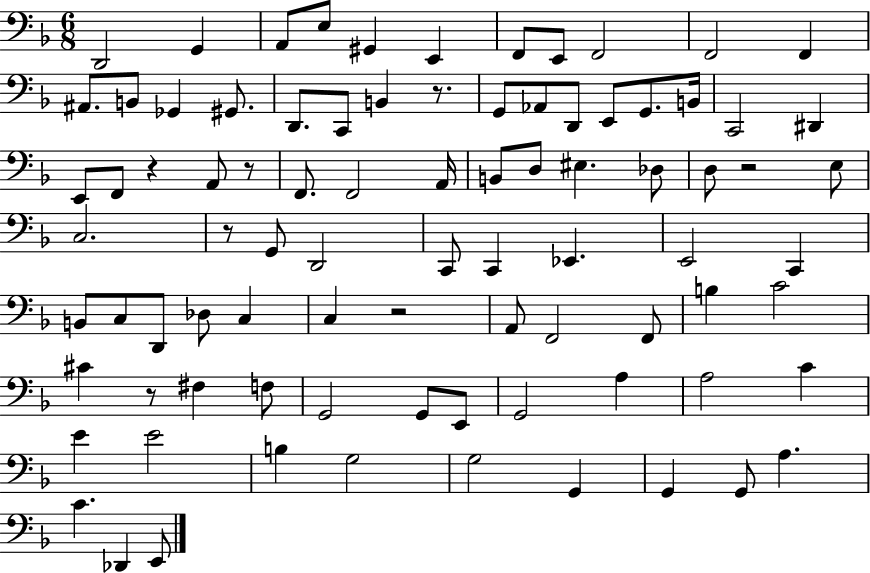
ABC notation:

X:1
T:
M:6/8
L:1/8
K:F clef=bass
D,,4 G,,2 | A,, E, ^G,,2 E,,2 | F,, E,, F,,4 | F,,4 F,,2 |
^A,,3/2 =B,, _G,,2 ^G,,3/2 | D,,3/2 C,, =B,,2 z3/2 | G,, _A,, D,, E,, G,,3/2 =B,,/2 | C,,4 ^D,,2 |
E,, F,, z2 A,, z | F,,3/2 F,,4 A,,/2 | =B,, D, ^E,3 _D, | D, z4 E, |
C,6 | z G,, D,,4 | C,, C,,2 _E,,3 | E,,4 C,,2 |
=B,, C, D,, _D, C,2 | C,2 z4 | A,, F,,4 F,, | =B,2 C4 |
^C2 z ^F,2 =F, | G,,4 G,, E,, | G,,4 A,2 | A,4 C2 |
E2 E4 | =B,2 G,4 | G,4 G,,2 | G,,2 G,, A,3 |
C3 _D,,2 E,, |]